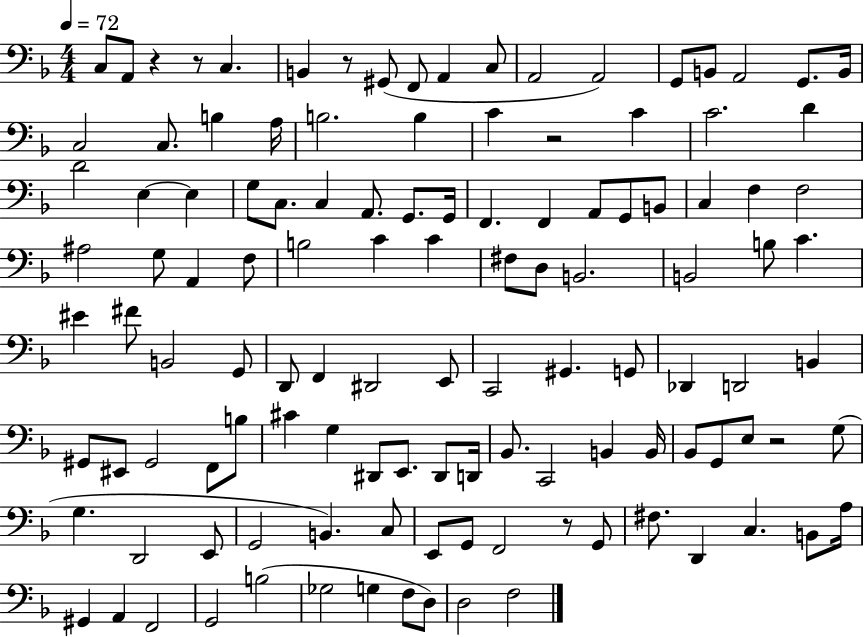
{
  \clef bass
  \numericTimeSignature
  \time 4/4
  \key f \major
  \tempo 4 = 72
  c8 a,8 r4 r8 c4. | b,4 r8 gis,8( f,8 a,4 c8 | a,2 a,2) | g,8 b,8 a,2 g,8. b,16 | \break c2 c8. b4 a16 | b2. b4 | c'4 r2 c'4 | c'2. d'4 | \break d'2 e4~ e4 | g8 c8. c4 a,8. g,8. g,16 | f,4. f,4 a,8 g,8 b,8 | c4 f4 f2 | \break ais2 g8 a,4 f8 | b2 c'4 c'4 | fis8 d8 b,2. | b,2 b8 c'4. | \break eis'4 fis'8 b,2 g,8 | d,8 f,4 dis,2 e,8 | c,2 gis,4. g,8 | des,4 d,2 b,4 | \break gis,8 eis,8 gis,2 f,8 b8 | cis'4 g4 dis,8 e,8. dis,8 d,16 | bes,8. c,2 b,4 b,16 | bes,8 g,8 e8 r2 g8( | \break g4. d,2 e,8 | g,2 b,4.) c8 | e,8 g,8 f,2 r8 g,8 | fis8. d,4 c4. b,8 a16 | \break gis,4 a,4 f,2 | g,2 b2( | ges2 g4 f8 d8) | d2 f2 | \break \bar "|."
}